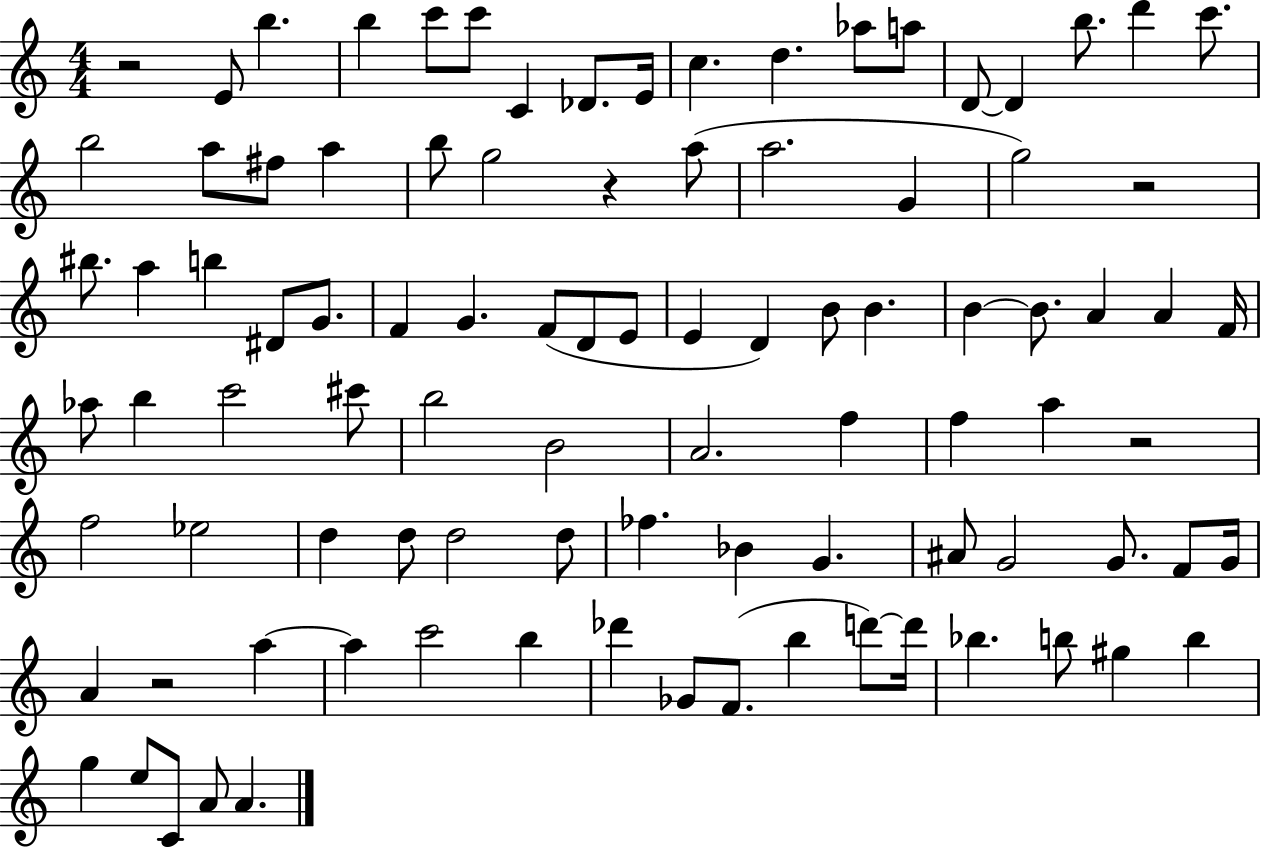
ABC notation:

X:1
T:
M:4/4
L:1/8
K:C
z4 E b3 | b2 c' c' C2 _D3/2 E/2 | c3 d3 _a =a | D- D2 b3/2 d'2 c'3/2 |
b4 a ^f a2 | b g4 z2 (a | a6 G2 | g4) z4 |
^b3/2 a2 =b2 ^D G3/2 | F2 G3 (F D E | E2 D2) B B3 | B2- B3/2 A2 A2 F/2 |
_a b2 c'4 ^c' | b4 B4 | A6 f2 | f2 a2 z4 |
f4 _e4 | d2 d d4 d | _f3 _B2 G3 | ^A G4 G3/2 F G/2 |
A2 z4 a2- | a2 c'4 b2 | _d'2 _G (F3/2 b2 =d'-) =d'/2 | _b3 =b ^g2 =b2 |
g2 e C A A3 |]